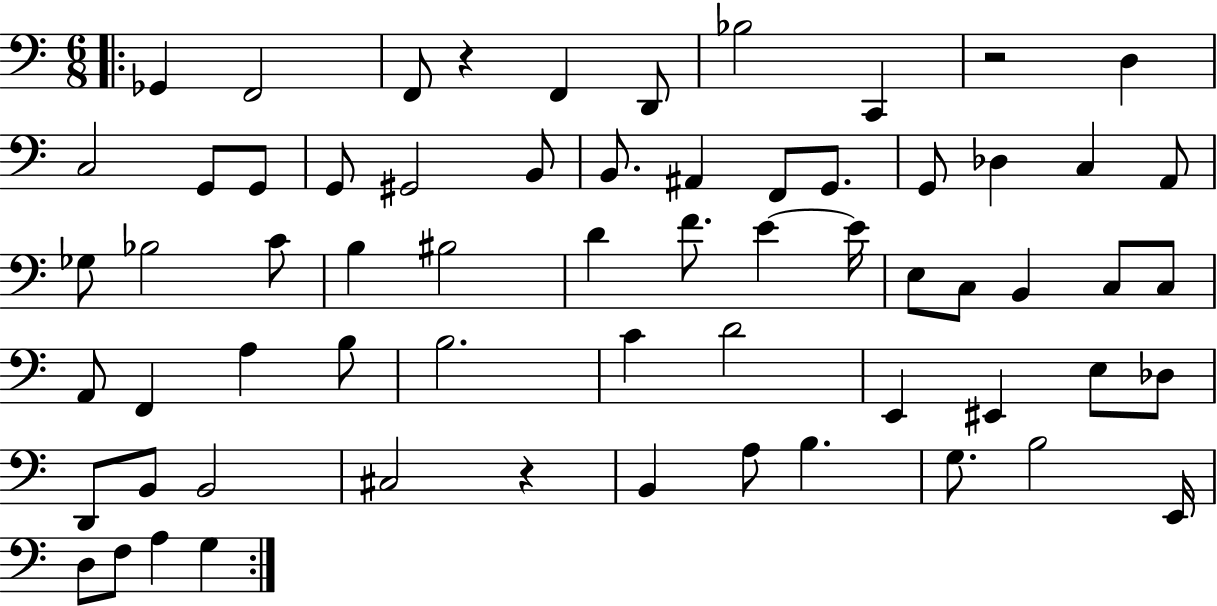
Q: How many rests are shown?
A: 3